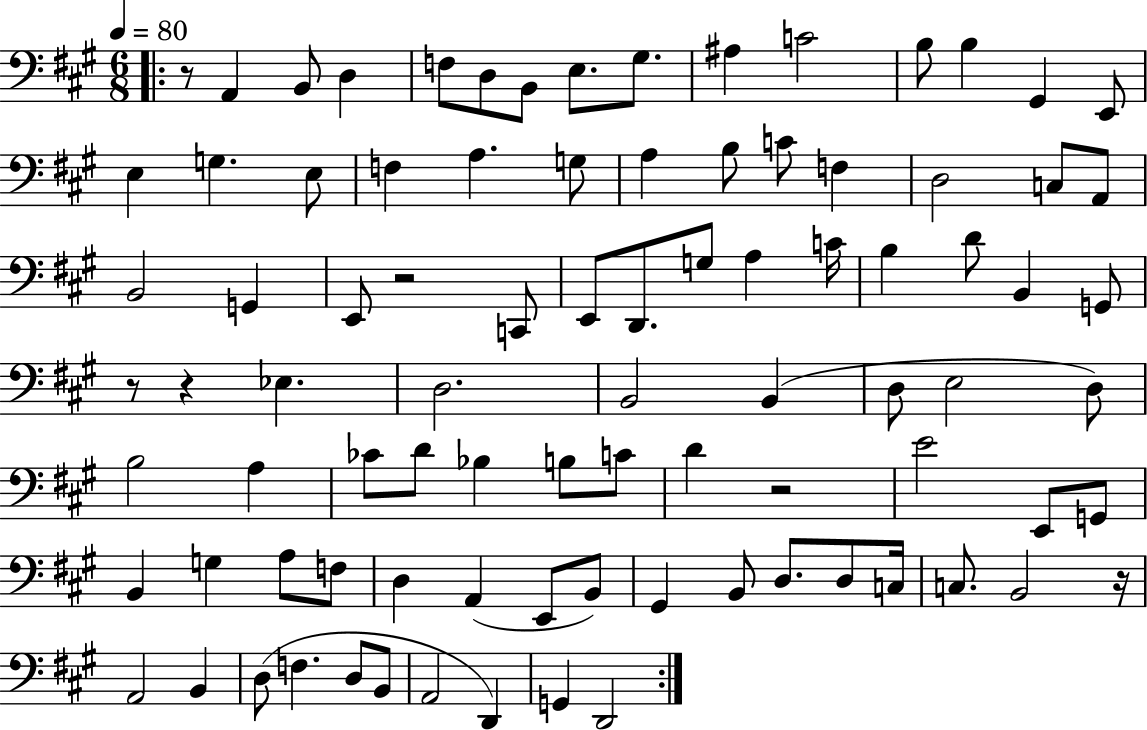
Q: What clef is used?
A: bass